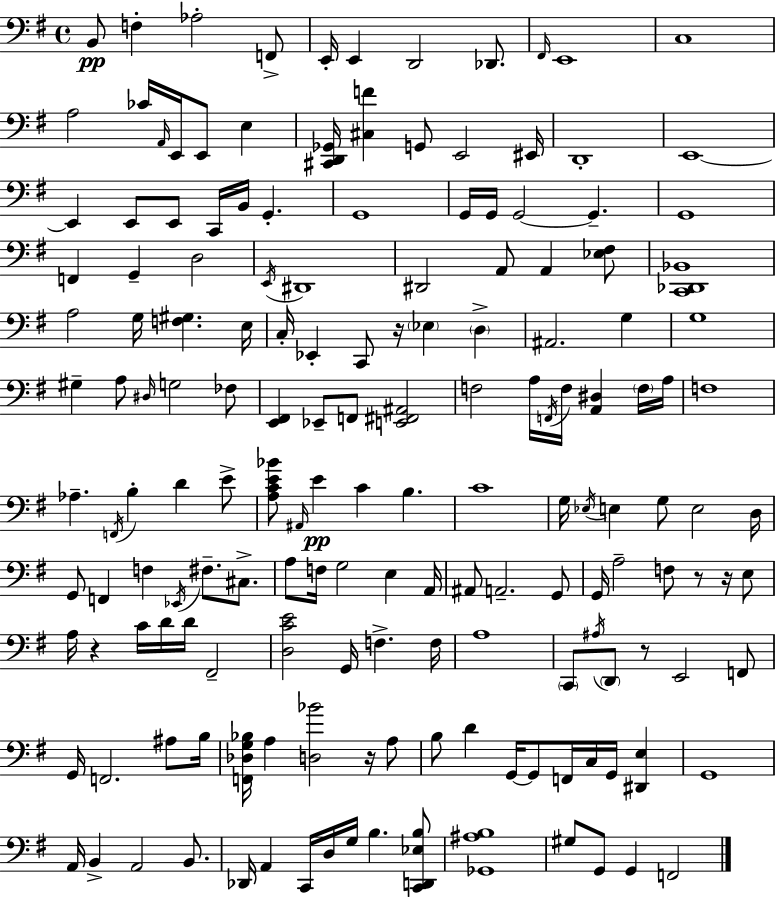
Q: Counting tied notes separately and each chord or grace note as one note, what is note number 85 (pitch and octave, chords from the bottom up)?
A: B3